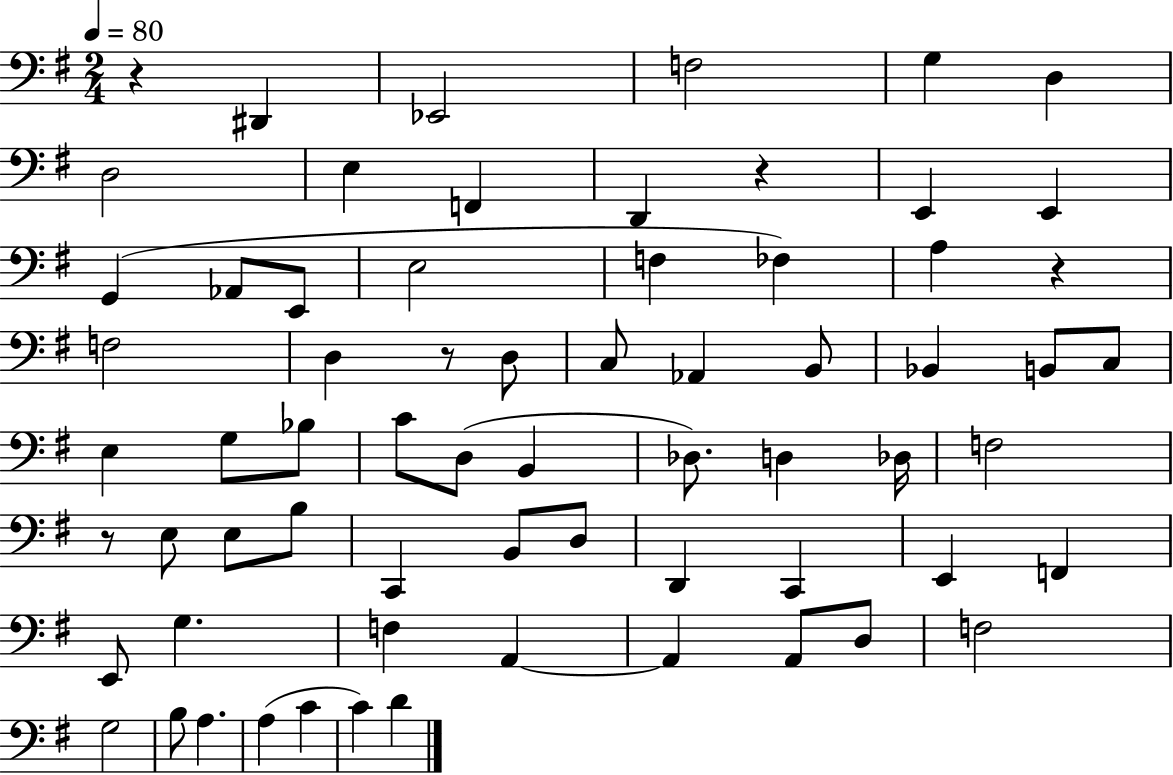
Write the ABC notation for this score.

X:1
T:
M:2/4
L:1/8
Q:1/4=80
K:G clef=bass
z2 ^D,,2 | _E,,4 | =F,4 | G,2 D,2 |
D,4 | E,2 =F,,2 | D,,2 z2 | E,,2 E,,2 |
(G,,2 _A,, E,, | E,4 | =F,2 _F,2) | A,2 z2 |
=F,4 | D,2 z D, | C, _A,,2 B,, | _B,,2 =B,, C, |
E,2 G, _B, | C (D, B,,2 | _D,3/2) =D,2 _D,/2 | =F,4 |
z E, E, B, | C,,2 B,, D, | D,,2 C,,2 | E,,2 =F,,2 |
E,, G,3 | =F,2 A,,2- | A,,2 A,, D, | =F,4 |
G,4 | B, A,3 | (A,2 C2 | C2) D2 |]